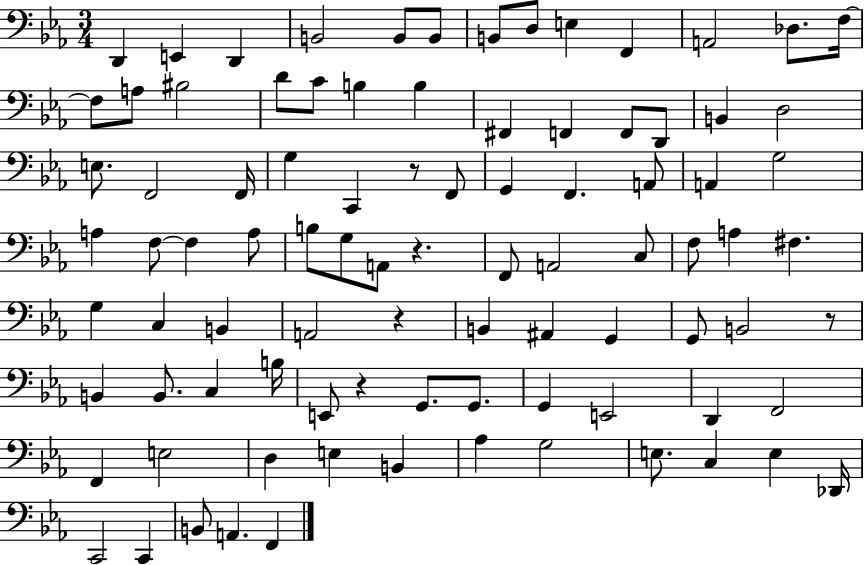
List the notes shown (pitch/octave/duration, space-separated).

D2/q E2/q D2/q B2/h B2/e B2/e B2/e D3/e E3/q F2/q A2/h Db3/e. F3/s F3/e A3/e B#3/h D4/e C4/e B3/q B3/q F#2/q F2/q F2/e D2/e B2/q D3/h E3/e. F2/h F2/s G3/q C2/q R/e F2/e G2/q F2/q. A2/e A2/q G3/h A3/q F3/e F3/q A3/e B3/e G3/e A2/e R/q. F2/e A2/h C3/e F3/e A3/q F#3/q. G3/q C3/q B2/q A2/h R/q B2/q A#2/q G2/q G2/e B2/h R/e B2/q B2/e. C3/q B3/s E2/e R/q G2/e. G2/e. G2/q E2/h D2/q F2/h F2/q E3/h D3/q E3/q B2/q Ab3/q G3/h E3/e. C3/q E3/q Db2/s C2/h C2/q B2/e A2/q. F2/q